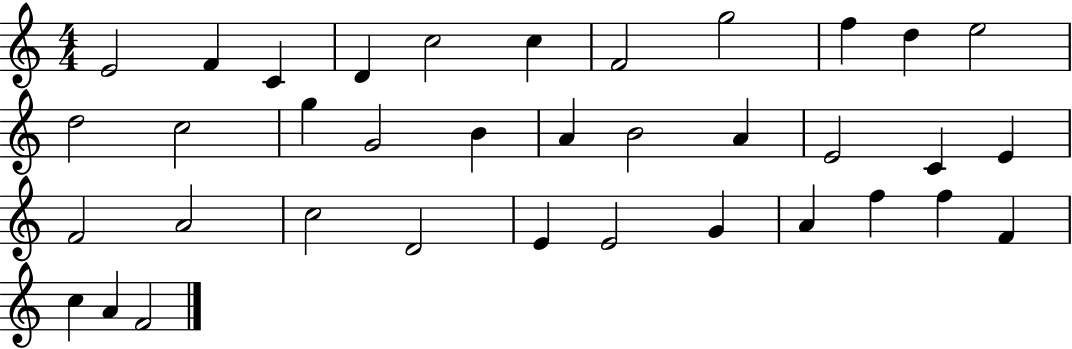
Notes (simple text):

E4/h F4/q C4/q D4/q C5/h C5/q F4/h G5/h F5/q D5/q E5/h D5/h C5/h G5/q G4/h B4/q A4/q B4/h A4/q E4/h C4/q E4/q F4/h A4/h C5/h D4/h E4/q E4/h G4/q A4/q F5/q F5/q F4/q C5/q A4/q F4/h